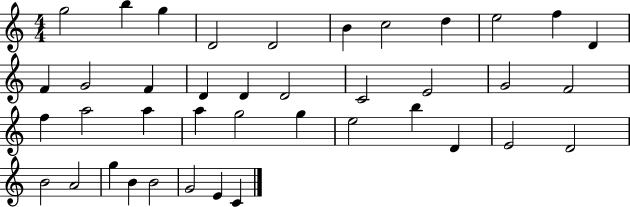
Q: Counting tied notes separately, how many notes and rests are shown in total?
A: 40